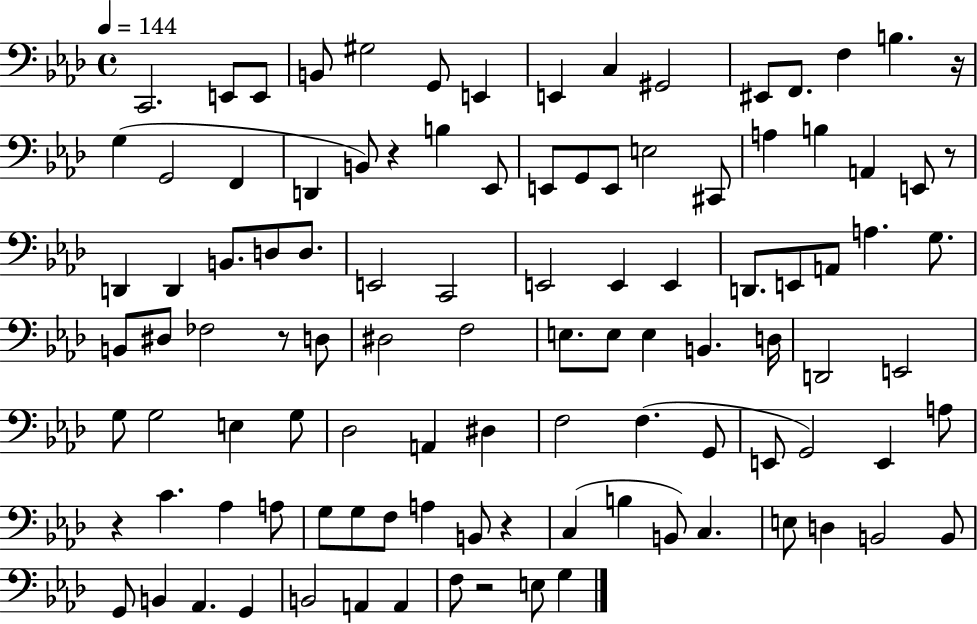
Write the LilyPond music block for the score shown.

{
  \clef bass
  \time 4/4
  \defaultTimeSignature
  \key aes \major
  \tempo 4 = 144
  c,2. e,8 e,8 | b,8 gis2 g,8 e,4 | e,4 c4 gis,2 | eis,8 f,8. f4 b4. r16 | \break g4( g,2 f,4 | d,4 b,8) r4 b4 ees,8 | e,8 g,8 e,8 e2 cis,8 | a4 b4 a,4 e,8 r8 | \break d,4 d,4 b,8. d8 d8. | e,2 c,2 | e,2 e,4 e,4 | d,8. e,8 a,8 a4. g8. | \break b,8 dis8 fes2 r8 d8 | dis2 f2 | e8. e8 e4 b,4. d16 | d,2 e,2 | \break g8 g2 e4 g8 | des2 a,4 dis4 | f2 f4.( g,8 | e,8 g,2) e,4 a8 | \break r4 c'4. aes4 a8 | g8 g8 f8 a4 b,8 r4 | c4( b4 b,8) c4. | e8 d4 b,2 b,8 | \break g,8 b,4 aes,4. g,4 | b,2 a,4 a,4 | f8 r2 e8 g4 | \bar "|."
}